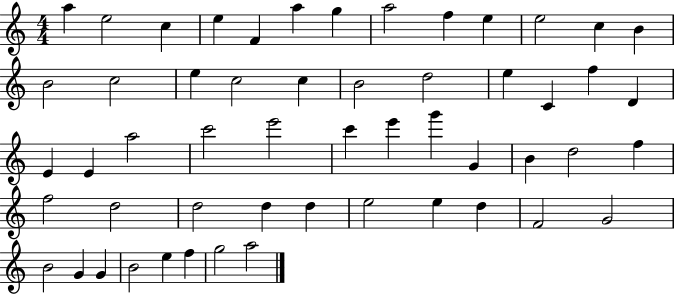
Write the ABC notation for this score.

X:1
T:
M:4/4
L:1/8
K:C
a2 e4 c2 | e2 F2 a2 g2 | a4 f2 e2 | e4 c2 B2 |
B4 c4 | e2 c4 c2 | B4 d4 | e2 C2 f2 D2 |
E2 E2 a4 | c'4 e'4 | c'2 e'2 g'2 G2 | B2 d4 f2 |
f4 d4 | d4 d2 d2 | e4 e2 d2 | F4 G4 |
B4 G2 G2 | B4 e2 f2 | g4 a4 |]